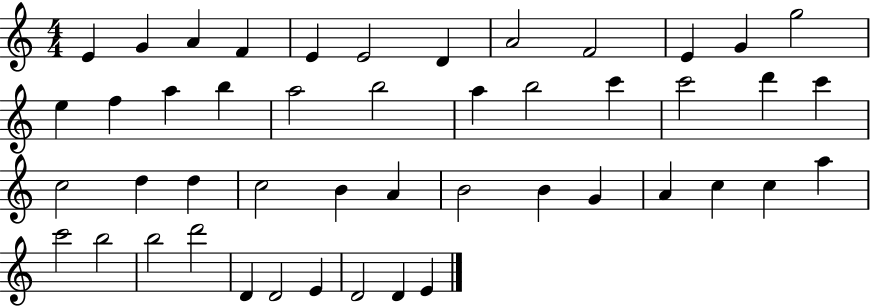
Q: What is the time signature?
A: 4/4